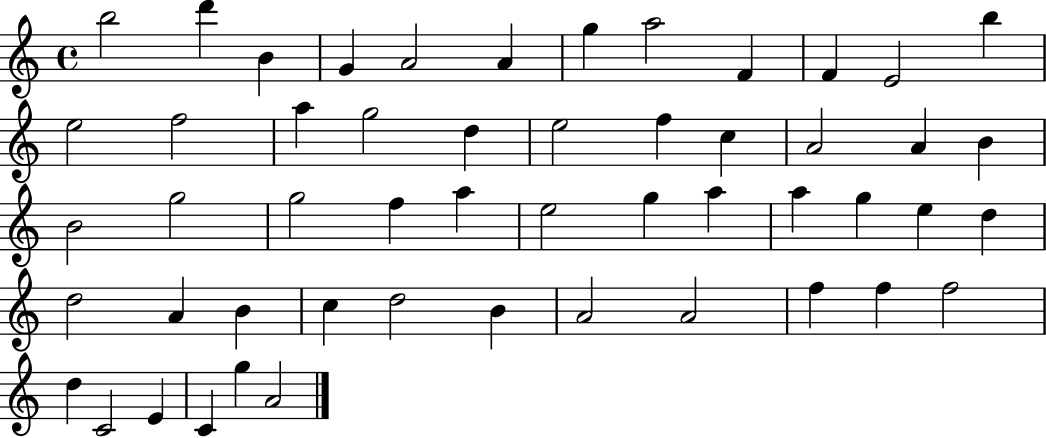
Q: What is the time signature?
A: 4/4